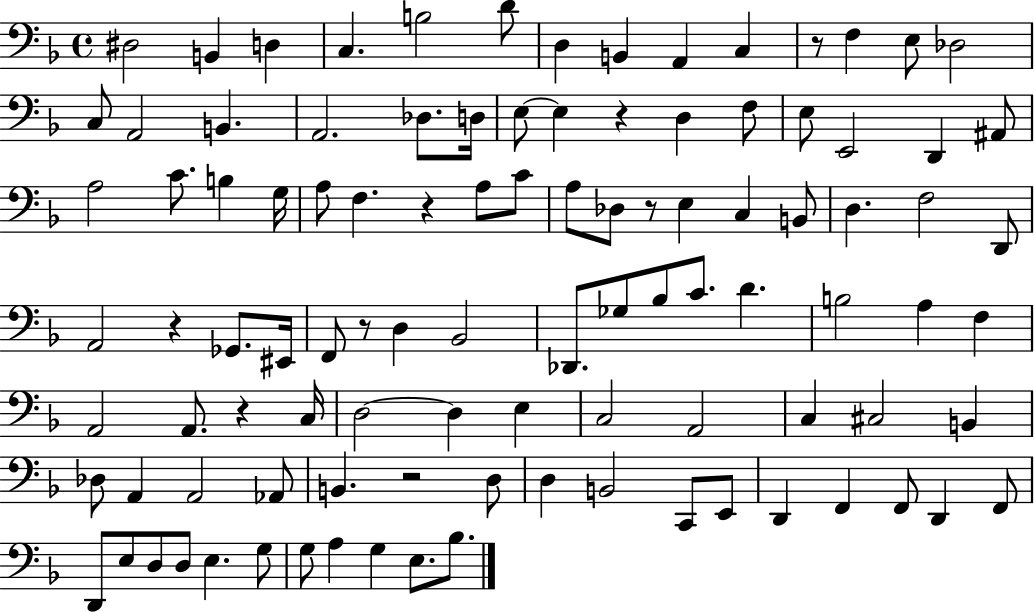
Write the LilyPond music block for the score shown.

{
  \clef bass
  \time 4/4
  \defaultTimeSignature
  \key f \major
  dis2 b,4 d4 | c4. b2 d'8 | d4 b,4 a,4 c4 | r8 f4 e8 des2 | \break c8 a,2 b,4. | a,2. des8. d16 | e8~ e4 r4 d4 f8 | e8 e,2 d,4 ais,8 | \break a2 c'8. b4 g16 | a8 f4. r4 a8 c'8 | a8 des8 r8 e4 c4 b,8 | d4. f2 d,8 | \break a,2 r4 ges,8. eis,16 | f,8 r8 d4 bes,2 | des,8. ges8 bes8 c'8. d'4. | b2 a4 f4 | \break a,2 a,8. r4 c16 | d2~ d4 e4 | c2 a,2 | c4 cis2 b,4 | \break des8 a,4 a,2 aes,8 | b,4. r2 d8 | d4 b,2 c,8 e,8 | d,4 f,4 f,8 d,4 f,8 | \break d,8 e8 d8 d8 e4. g8 | g8 a4 g4 e8. bes8. | \bar "|."
}